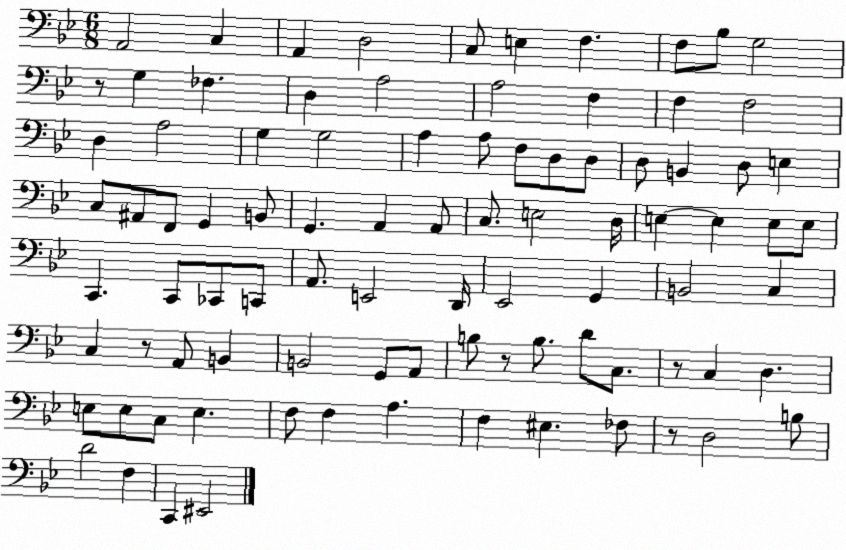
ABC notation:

X:1
T:
M:6/8
L:1/8
K:Bb clef=bass
A,,4 C,2 | A,,2 D,4 | C, =E,2 F,3 | F, B, G,4 |
z G,2 _F,3 | D,2 A,4 | A,4 F,2 | F,2 F,4 |
D,2 A,4 | G,2 G,4 | A,2 A, F, D, D, | D, =B,,2 D, =E,2 |
C, ^A,, F,, G,,2 =B,, | G,,3 A,,2 A,, | C,3/2 =E,4 D,/2 | =E,2- =E,2 =E, =E, |
C,,3 C,, _C,, =C,, | A,,3/2 =E,,4 D,,/2 | E,,4 G,,2 | =B,,4 C,2 |
C,2 z A,, =B,,2 | =B,,4 G,, A,, | =B, z =B,3/2 D C,3/2 | z C,2 D,3 |
=E, =E, C, =E,3 | F, F,2 A,3 | F,2 ^E,3 _F, | z D,4 =B, |
D4 F,2 | C,,2 ^E,,4 |]